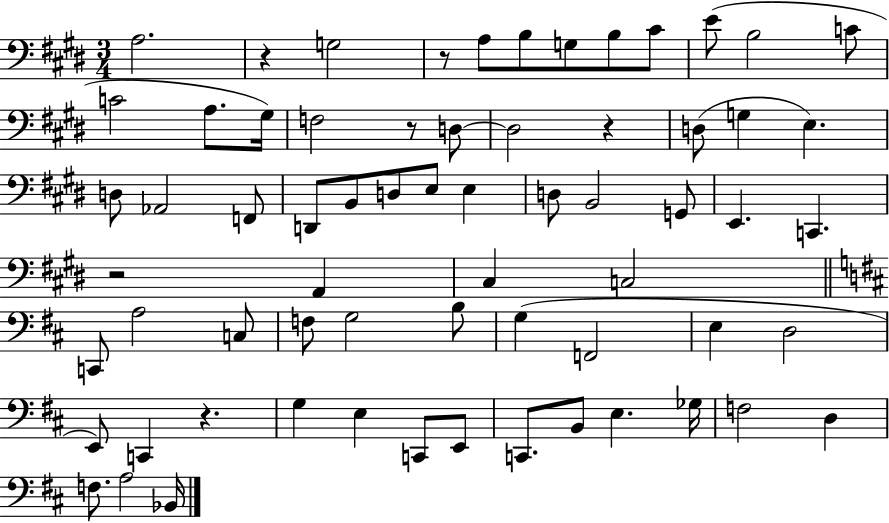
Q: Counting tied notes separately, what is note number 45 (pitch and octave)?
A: D3